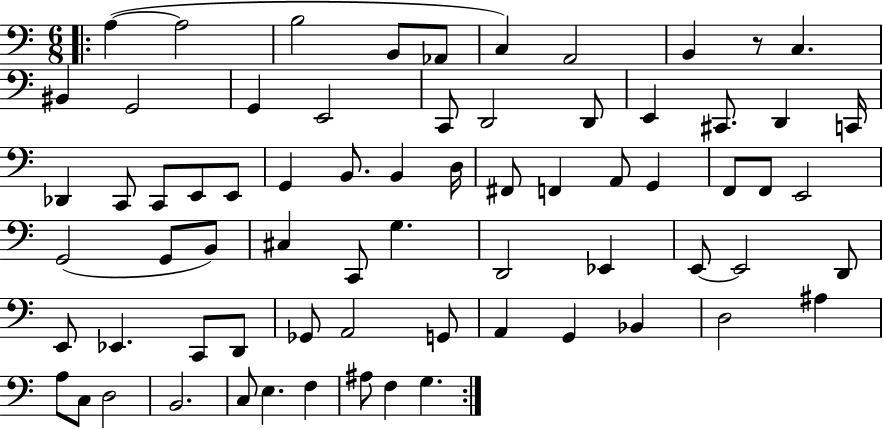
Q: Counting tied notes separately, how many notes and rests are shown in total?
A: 70